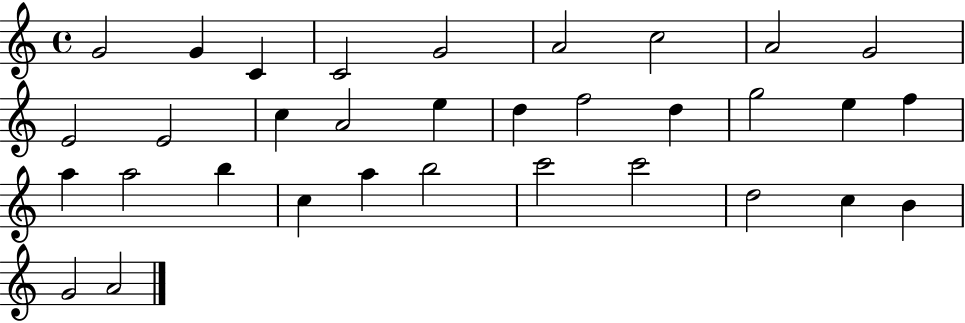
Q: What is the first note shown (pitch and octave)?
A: G4